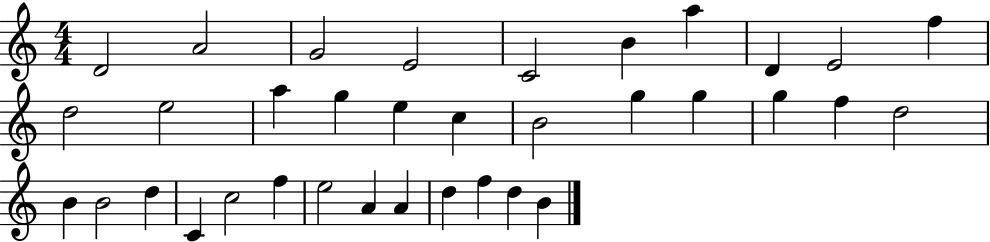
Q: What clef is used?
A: treble